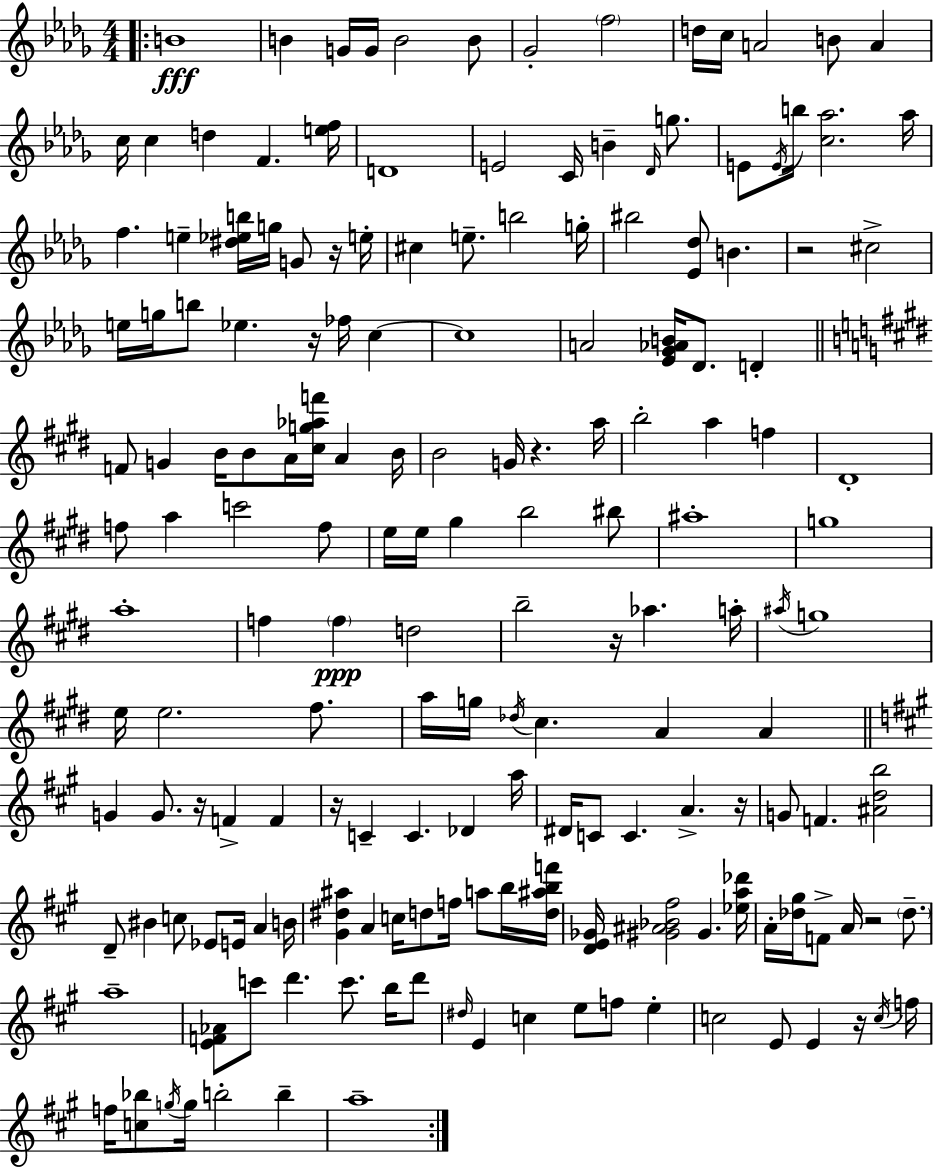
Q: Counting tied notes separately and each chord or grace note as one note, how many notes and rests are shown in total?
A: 172